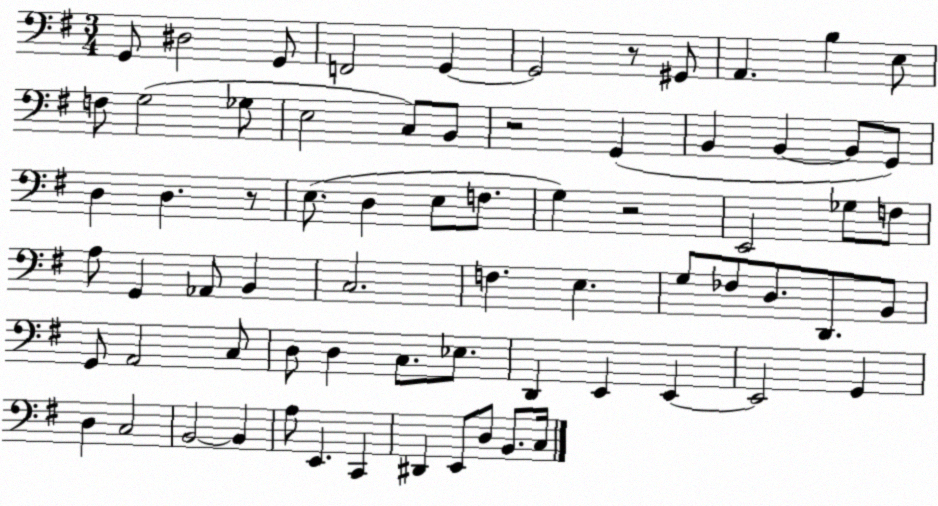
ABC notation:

X:1
T:
M:3/4
L:1/8
K:G clef=bass
G,, ^D,4 G,, | =F,,4 G,,2- | G,,4 z ^G,, | A,,3 B,2 E, |
=F, (G,4 _G, | E,4 C,) B,, | z4 (G,,2 | B,,2 B,,2- B,, G,,) |
D,2 D,3 z | (E,3/2 D,2 E, =F,3/2 | G,2) z4 | E,,4 _G, =F, |
A, G,,2 _A,, B,,2 | C,6 | =F,3 E,3 | G, _F, D,3/2 D,,3/2 B,, |
G,, A,,4 C, | D, D,2 C,3/2 _E,3/2 | D,,2 E,,2 E,,2- | E,,4 G,,2 |
D,2 C,4 | B,,4- B,,2 | A, E,,3 C,,2 | ^D,,2 E,, =D, B,,3/2 C,/2 |]